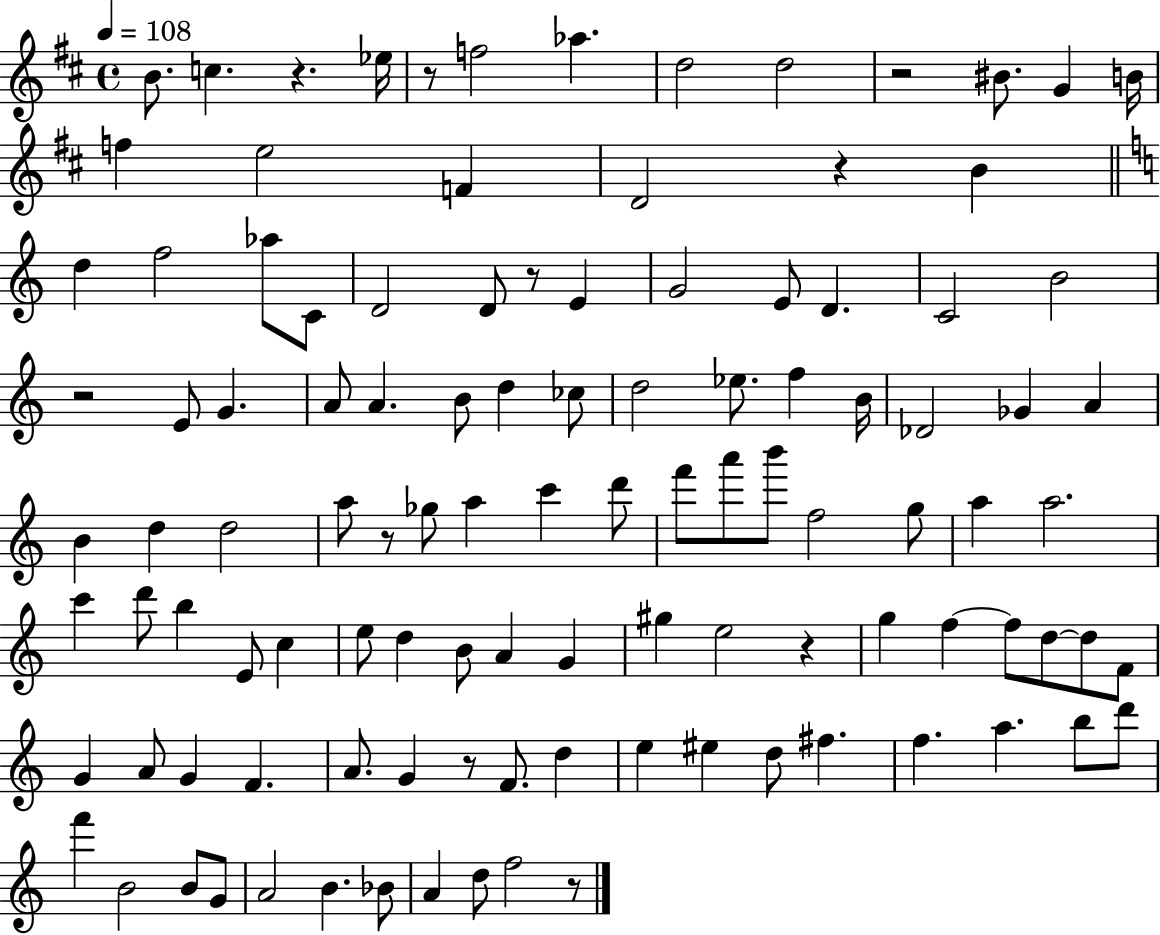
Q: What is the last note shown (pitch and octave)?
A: F5